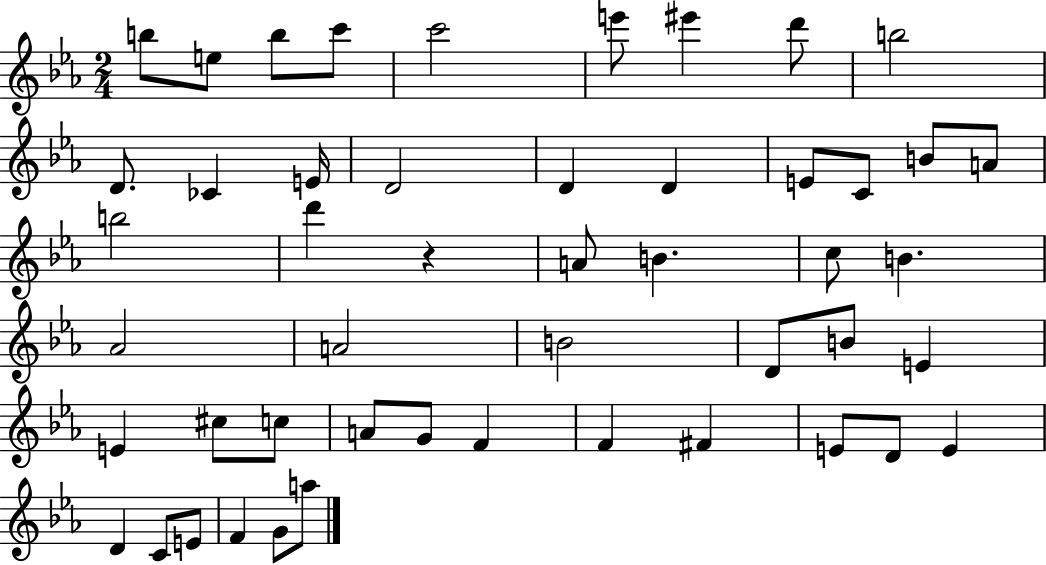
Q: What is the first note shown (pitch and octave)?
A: B5